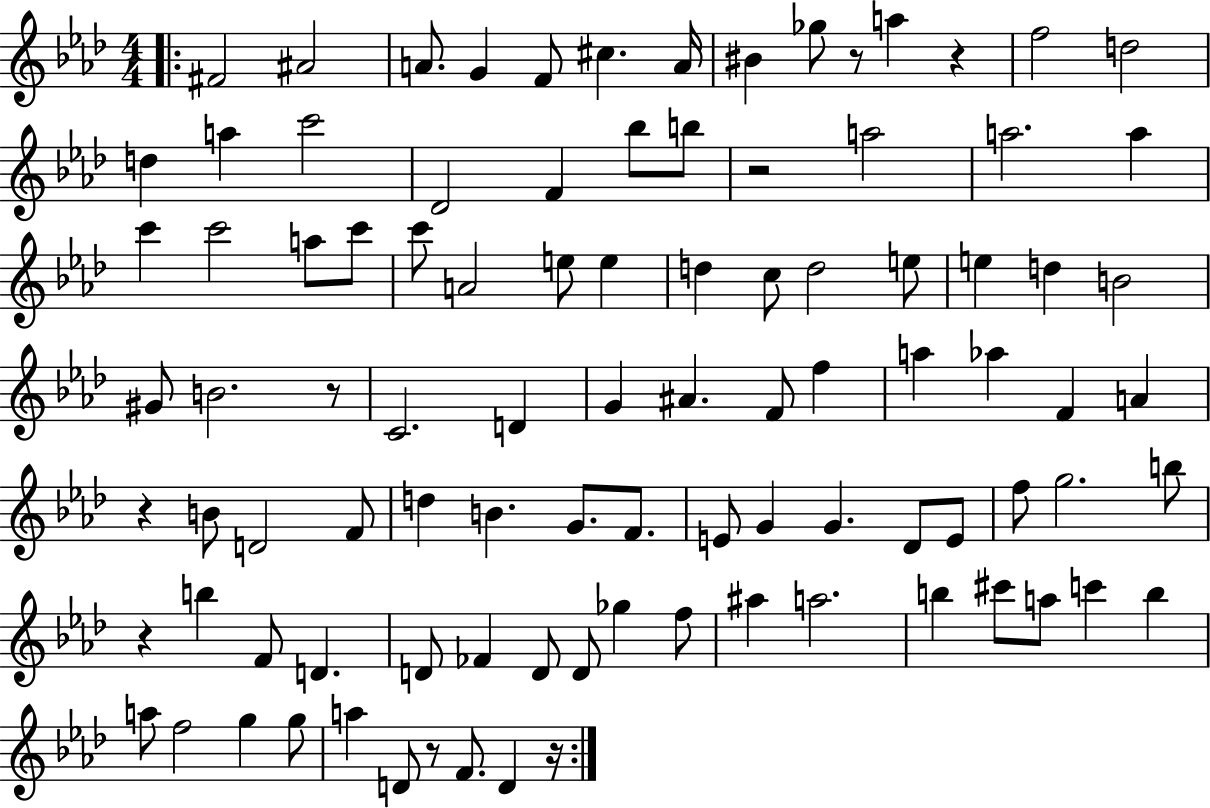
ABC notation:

X:1
T:
M:4/4
L:1/8
K:Ab
|: ^F4 ^A4 | =A3/2 G2 F ^c3 =A/2 | ^B2 _g z =a2 z2 | f4 =d4 |
=d2 =a2 c'4 | D4 F2 b =b | z4 =a4 | =a6 =a2 |
c'2 c'4 =a c' | c' =A4 =e =e2 | =d2 c =d4 =e | =e2 =d2 =B4 |
^G =B6 z | C6 =D2 | G2 ^A3 F f2 | =a2 _a2 F2 =A2 |
z2 =B =D4 F | =d2 =B3 G3/2 F3/2 | =E G2 G3 D =E | f g6 =b |
z2 =b2 F =D3 | =D _F2 =D =D _g2 =f | ^a2 =a6 | =b2 ^c' =a =c'2 =b2 |
=a f4 g2 g | =a2 =D z F3/2 =D2 z/2 :|